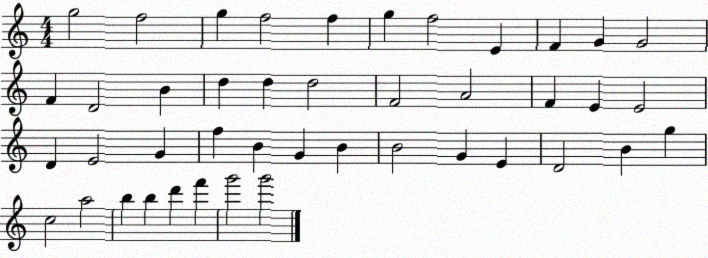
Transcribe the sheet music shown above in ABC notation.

X:1
T:
M:4/4
L:1/8
K:C
g4 f4 | g2 f4 f2 | g2 f4 E2 | F2 G2 G4 |
F2 D4 B2 | d2 d2 d4 | F4 A4 | F2 E2 E4 |
D2 E4 G2 | f2 B2 G2 B2 | B4 G2 E2 | D4 B2 g2 |
c4 a4 | b2 b2 d'2 f'2 | g'4 g'4 |]